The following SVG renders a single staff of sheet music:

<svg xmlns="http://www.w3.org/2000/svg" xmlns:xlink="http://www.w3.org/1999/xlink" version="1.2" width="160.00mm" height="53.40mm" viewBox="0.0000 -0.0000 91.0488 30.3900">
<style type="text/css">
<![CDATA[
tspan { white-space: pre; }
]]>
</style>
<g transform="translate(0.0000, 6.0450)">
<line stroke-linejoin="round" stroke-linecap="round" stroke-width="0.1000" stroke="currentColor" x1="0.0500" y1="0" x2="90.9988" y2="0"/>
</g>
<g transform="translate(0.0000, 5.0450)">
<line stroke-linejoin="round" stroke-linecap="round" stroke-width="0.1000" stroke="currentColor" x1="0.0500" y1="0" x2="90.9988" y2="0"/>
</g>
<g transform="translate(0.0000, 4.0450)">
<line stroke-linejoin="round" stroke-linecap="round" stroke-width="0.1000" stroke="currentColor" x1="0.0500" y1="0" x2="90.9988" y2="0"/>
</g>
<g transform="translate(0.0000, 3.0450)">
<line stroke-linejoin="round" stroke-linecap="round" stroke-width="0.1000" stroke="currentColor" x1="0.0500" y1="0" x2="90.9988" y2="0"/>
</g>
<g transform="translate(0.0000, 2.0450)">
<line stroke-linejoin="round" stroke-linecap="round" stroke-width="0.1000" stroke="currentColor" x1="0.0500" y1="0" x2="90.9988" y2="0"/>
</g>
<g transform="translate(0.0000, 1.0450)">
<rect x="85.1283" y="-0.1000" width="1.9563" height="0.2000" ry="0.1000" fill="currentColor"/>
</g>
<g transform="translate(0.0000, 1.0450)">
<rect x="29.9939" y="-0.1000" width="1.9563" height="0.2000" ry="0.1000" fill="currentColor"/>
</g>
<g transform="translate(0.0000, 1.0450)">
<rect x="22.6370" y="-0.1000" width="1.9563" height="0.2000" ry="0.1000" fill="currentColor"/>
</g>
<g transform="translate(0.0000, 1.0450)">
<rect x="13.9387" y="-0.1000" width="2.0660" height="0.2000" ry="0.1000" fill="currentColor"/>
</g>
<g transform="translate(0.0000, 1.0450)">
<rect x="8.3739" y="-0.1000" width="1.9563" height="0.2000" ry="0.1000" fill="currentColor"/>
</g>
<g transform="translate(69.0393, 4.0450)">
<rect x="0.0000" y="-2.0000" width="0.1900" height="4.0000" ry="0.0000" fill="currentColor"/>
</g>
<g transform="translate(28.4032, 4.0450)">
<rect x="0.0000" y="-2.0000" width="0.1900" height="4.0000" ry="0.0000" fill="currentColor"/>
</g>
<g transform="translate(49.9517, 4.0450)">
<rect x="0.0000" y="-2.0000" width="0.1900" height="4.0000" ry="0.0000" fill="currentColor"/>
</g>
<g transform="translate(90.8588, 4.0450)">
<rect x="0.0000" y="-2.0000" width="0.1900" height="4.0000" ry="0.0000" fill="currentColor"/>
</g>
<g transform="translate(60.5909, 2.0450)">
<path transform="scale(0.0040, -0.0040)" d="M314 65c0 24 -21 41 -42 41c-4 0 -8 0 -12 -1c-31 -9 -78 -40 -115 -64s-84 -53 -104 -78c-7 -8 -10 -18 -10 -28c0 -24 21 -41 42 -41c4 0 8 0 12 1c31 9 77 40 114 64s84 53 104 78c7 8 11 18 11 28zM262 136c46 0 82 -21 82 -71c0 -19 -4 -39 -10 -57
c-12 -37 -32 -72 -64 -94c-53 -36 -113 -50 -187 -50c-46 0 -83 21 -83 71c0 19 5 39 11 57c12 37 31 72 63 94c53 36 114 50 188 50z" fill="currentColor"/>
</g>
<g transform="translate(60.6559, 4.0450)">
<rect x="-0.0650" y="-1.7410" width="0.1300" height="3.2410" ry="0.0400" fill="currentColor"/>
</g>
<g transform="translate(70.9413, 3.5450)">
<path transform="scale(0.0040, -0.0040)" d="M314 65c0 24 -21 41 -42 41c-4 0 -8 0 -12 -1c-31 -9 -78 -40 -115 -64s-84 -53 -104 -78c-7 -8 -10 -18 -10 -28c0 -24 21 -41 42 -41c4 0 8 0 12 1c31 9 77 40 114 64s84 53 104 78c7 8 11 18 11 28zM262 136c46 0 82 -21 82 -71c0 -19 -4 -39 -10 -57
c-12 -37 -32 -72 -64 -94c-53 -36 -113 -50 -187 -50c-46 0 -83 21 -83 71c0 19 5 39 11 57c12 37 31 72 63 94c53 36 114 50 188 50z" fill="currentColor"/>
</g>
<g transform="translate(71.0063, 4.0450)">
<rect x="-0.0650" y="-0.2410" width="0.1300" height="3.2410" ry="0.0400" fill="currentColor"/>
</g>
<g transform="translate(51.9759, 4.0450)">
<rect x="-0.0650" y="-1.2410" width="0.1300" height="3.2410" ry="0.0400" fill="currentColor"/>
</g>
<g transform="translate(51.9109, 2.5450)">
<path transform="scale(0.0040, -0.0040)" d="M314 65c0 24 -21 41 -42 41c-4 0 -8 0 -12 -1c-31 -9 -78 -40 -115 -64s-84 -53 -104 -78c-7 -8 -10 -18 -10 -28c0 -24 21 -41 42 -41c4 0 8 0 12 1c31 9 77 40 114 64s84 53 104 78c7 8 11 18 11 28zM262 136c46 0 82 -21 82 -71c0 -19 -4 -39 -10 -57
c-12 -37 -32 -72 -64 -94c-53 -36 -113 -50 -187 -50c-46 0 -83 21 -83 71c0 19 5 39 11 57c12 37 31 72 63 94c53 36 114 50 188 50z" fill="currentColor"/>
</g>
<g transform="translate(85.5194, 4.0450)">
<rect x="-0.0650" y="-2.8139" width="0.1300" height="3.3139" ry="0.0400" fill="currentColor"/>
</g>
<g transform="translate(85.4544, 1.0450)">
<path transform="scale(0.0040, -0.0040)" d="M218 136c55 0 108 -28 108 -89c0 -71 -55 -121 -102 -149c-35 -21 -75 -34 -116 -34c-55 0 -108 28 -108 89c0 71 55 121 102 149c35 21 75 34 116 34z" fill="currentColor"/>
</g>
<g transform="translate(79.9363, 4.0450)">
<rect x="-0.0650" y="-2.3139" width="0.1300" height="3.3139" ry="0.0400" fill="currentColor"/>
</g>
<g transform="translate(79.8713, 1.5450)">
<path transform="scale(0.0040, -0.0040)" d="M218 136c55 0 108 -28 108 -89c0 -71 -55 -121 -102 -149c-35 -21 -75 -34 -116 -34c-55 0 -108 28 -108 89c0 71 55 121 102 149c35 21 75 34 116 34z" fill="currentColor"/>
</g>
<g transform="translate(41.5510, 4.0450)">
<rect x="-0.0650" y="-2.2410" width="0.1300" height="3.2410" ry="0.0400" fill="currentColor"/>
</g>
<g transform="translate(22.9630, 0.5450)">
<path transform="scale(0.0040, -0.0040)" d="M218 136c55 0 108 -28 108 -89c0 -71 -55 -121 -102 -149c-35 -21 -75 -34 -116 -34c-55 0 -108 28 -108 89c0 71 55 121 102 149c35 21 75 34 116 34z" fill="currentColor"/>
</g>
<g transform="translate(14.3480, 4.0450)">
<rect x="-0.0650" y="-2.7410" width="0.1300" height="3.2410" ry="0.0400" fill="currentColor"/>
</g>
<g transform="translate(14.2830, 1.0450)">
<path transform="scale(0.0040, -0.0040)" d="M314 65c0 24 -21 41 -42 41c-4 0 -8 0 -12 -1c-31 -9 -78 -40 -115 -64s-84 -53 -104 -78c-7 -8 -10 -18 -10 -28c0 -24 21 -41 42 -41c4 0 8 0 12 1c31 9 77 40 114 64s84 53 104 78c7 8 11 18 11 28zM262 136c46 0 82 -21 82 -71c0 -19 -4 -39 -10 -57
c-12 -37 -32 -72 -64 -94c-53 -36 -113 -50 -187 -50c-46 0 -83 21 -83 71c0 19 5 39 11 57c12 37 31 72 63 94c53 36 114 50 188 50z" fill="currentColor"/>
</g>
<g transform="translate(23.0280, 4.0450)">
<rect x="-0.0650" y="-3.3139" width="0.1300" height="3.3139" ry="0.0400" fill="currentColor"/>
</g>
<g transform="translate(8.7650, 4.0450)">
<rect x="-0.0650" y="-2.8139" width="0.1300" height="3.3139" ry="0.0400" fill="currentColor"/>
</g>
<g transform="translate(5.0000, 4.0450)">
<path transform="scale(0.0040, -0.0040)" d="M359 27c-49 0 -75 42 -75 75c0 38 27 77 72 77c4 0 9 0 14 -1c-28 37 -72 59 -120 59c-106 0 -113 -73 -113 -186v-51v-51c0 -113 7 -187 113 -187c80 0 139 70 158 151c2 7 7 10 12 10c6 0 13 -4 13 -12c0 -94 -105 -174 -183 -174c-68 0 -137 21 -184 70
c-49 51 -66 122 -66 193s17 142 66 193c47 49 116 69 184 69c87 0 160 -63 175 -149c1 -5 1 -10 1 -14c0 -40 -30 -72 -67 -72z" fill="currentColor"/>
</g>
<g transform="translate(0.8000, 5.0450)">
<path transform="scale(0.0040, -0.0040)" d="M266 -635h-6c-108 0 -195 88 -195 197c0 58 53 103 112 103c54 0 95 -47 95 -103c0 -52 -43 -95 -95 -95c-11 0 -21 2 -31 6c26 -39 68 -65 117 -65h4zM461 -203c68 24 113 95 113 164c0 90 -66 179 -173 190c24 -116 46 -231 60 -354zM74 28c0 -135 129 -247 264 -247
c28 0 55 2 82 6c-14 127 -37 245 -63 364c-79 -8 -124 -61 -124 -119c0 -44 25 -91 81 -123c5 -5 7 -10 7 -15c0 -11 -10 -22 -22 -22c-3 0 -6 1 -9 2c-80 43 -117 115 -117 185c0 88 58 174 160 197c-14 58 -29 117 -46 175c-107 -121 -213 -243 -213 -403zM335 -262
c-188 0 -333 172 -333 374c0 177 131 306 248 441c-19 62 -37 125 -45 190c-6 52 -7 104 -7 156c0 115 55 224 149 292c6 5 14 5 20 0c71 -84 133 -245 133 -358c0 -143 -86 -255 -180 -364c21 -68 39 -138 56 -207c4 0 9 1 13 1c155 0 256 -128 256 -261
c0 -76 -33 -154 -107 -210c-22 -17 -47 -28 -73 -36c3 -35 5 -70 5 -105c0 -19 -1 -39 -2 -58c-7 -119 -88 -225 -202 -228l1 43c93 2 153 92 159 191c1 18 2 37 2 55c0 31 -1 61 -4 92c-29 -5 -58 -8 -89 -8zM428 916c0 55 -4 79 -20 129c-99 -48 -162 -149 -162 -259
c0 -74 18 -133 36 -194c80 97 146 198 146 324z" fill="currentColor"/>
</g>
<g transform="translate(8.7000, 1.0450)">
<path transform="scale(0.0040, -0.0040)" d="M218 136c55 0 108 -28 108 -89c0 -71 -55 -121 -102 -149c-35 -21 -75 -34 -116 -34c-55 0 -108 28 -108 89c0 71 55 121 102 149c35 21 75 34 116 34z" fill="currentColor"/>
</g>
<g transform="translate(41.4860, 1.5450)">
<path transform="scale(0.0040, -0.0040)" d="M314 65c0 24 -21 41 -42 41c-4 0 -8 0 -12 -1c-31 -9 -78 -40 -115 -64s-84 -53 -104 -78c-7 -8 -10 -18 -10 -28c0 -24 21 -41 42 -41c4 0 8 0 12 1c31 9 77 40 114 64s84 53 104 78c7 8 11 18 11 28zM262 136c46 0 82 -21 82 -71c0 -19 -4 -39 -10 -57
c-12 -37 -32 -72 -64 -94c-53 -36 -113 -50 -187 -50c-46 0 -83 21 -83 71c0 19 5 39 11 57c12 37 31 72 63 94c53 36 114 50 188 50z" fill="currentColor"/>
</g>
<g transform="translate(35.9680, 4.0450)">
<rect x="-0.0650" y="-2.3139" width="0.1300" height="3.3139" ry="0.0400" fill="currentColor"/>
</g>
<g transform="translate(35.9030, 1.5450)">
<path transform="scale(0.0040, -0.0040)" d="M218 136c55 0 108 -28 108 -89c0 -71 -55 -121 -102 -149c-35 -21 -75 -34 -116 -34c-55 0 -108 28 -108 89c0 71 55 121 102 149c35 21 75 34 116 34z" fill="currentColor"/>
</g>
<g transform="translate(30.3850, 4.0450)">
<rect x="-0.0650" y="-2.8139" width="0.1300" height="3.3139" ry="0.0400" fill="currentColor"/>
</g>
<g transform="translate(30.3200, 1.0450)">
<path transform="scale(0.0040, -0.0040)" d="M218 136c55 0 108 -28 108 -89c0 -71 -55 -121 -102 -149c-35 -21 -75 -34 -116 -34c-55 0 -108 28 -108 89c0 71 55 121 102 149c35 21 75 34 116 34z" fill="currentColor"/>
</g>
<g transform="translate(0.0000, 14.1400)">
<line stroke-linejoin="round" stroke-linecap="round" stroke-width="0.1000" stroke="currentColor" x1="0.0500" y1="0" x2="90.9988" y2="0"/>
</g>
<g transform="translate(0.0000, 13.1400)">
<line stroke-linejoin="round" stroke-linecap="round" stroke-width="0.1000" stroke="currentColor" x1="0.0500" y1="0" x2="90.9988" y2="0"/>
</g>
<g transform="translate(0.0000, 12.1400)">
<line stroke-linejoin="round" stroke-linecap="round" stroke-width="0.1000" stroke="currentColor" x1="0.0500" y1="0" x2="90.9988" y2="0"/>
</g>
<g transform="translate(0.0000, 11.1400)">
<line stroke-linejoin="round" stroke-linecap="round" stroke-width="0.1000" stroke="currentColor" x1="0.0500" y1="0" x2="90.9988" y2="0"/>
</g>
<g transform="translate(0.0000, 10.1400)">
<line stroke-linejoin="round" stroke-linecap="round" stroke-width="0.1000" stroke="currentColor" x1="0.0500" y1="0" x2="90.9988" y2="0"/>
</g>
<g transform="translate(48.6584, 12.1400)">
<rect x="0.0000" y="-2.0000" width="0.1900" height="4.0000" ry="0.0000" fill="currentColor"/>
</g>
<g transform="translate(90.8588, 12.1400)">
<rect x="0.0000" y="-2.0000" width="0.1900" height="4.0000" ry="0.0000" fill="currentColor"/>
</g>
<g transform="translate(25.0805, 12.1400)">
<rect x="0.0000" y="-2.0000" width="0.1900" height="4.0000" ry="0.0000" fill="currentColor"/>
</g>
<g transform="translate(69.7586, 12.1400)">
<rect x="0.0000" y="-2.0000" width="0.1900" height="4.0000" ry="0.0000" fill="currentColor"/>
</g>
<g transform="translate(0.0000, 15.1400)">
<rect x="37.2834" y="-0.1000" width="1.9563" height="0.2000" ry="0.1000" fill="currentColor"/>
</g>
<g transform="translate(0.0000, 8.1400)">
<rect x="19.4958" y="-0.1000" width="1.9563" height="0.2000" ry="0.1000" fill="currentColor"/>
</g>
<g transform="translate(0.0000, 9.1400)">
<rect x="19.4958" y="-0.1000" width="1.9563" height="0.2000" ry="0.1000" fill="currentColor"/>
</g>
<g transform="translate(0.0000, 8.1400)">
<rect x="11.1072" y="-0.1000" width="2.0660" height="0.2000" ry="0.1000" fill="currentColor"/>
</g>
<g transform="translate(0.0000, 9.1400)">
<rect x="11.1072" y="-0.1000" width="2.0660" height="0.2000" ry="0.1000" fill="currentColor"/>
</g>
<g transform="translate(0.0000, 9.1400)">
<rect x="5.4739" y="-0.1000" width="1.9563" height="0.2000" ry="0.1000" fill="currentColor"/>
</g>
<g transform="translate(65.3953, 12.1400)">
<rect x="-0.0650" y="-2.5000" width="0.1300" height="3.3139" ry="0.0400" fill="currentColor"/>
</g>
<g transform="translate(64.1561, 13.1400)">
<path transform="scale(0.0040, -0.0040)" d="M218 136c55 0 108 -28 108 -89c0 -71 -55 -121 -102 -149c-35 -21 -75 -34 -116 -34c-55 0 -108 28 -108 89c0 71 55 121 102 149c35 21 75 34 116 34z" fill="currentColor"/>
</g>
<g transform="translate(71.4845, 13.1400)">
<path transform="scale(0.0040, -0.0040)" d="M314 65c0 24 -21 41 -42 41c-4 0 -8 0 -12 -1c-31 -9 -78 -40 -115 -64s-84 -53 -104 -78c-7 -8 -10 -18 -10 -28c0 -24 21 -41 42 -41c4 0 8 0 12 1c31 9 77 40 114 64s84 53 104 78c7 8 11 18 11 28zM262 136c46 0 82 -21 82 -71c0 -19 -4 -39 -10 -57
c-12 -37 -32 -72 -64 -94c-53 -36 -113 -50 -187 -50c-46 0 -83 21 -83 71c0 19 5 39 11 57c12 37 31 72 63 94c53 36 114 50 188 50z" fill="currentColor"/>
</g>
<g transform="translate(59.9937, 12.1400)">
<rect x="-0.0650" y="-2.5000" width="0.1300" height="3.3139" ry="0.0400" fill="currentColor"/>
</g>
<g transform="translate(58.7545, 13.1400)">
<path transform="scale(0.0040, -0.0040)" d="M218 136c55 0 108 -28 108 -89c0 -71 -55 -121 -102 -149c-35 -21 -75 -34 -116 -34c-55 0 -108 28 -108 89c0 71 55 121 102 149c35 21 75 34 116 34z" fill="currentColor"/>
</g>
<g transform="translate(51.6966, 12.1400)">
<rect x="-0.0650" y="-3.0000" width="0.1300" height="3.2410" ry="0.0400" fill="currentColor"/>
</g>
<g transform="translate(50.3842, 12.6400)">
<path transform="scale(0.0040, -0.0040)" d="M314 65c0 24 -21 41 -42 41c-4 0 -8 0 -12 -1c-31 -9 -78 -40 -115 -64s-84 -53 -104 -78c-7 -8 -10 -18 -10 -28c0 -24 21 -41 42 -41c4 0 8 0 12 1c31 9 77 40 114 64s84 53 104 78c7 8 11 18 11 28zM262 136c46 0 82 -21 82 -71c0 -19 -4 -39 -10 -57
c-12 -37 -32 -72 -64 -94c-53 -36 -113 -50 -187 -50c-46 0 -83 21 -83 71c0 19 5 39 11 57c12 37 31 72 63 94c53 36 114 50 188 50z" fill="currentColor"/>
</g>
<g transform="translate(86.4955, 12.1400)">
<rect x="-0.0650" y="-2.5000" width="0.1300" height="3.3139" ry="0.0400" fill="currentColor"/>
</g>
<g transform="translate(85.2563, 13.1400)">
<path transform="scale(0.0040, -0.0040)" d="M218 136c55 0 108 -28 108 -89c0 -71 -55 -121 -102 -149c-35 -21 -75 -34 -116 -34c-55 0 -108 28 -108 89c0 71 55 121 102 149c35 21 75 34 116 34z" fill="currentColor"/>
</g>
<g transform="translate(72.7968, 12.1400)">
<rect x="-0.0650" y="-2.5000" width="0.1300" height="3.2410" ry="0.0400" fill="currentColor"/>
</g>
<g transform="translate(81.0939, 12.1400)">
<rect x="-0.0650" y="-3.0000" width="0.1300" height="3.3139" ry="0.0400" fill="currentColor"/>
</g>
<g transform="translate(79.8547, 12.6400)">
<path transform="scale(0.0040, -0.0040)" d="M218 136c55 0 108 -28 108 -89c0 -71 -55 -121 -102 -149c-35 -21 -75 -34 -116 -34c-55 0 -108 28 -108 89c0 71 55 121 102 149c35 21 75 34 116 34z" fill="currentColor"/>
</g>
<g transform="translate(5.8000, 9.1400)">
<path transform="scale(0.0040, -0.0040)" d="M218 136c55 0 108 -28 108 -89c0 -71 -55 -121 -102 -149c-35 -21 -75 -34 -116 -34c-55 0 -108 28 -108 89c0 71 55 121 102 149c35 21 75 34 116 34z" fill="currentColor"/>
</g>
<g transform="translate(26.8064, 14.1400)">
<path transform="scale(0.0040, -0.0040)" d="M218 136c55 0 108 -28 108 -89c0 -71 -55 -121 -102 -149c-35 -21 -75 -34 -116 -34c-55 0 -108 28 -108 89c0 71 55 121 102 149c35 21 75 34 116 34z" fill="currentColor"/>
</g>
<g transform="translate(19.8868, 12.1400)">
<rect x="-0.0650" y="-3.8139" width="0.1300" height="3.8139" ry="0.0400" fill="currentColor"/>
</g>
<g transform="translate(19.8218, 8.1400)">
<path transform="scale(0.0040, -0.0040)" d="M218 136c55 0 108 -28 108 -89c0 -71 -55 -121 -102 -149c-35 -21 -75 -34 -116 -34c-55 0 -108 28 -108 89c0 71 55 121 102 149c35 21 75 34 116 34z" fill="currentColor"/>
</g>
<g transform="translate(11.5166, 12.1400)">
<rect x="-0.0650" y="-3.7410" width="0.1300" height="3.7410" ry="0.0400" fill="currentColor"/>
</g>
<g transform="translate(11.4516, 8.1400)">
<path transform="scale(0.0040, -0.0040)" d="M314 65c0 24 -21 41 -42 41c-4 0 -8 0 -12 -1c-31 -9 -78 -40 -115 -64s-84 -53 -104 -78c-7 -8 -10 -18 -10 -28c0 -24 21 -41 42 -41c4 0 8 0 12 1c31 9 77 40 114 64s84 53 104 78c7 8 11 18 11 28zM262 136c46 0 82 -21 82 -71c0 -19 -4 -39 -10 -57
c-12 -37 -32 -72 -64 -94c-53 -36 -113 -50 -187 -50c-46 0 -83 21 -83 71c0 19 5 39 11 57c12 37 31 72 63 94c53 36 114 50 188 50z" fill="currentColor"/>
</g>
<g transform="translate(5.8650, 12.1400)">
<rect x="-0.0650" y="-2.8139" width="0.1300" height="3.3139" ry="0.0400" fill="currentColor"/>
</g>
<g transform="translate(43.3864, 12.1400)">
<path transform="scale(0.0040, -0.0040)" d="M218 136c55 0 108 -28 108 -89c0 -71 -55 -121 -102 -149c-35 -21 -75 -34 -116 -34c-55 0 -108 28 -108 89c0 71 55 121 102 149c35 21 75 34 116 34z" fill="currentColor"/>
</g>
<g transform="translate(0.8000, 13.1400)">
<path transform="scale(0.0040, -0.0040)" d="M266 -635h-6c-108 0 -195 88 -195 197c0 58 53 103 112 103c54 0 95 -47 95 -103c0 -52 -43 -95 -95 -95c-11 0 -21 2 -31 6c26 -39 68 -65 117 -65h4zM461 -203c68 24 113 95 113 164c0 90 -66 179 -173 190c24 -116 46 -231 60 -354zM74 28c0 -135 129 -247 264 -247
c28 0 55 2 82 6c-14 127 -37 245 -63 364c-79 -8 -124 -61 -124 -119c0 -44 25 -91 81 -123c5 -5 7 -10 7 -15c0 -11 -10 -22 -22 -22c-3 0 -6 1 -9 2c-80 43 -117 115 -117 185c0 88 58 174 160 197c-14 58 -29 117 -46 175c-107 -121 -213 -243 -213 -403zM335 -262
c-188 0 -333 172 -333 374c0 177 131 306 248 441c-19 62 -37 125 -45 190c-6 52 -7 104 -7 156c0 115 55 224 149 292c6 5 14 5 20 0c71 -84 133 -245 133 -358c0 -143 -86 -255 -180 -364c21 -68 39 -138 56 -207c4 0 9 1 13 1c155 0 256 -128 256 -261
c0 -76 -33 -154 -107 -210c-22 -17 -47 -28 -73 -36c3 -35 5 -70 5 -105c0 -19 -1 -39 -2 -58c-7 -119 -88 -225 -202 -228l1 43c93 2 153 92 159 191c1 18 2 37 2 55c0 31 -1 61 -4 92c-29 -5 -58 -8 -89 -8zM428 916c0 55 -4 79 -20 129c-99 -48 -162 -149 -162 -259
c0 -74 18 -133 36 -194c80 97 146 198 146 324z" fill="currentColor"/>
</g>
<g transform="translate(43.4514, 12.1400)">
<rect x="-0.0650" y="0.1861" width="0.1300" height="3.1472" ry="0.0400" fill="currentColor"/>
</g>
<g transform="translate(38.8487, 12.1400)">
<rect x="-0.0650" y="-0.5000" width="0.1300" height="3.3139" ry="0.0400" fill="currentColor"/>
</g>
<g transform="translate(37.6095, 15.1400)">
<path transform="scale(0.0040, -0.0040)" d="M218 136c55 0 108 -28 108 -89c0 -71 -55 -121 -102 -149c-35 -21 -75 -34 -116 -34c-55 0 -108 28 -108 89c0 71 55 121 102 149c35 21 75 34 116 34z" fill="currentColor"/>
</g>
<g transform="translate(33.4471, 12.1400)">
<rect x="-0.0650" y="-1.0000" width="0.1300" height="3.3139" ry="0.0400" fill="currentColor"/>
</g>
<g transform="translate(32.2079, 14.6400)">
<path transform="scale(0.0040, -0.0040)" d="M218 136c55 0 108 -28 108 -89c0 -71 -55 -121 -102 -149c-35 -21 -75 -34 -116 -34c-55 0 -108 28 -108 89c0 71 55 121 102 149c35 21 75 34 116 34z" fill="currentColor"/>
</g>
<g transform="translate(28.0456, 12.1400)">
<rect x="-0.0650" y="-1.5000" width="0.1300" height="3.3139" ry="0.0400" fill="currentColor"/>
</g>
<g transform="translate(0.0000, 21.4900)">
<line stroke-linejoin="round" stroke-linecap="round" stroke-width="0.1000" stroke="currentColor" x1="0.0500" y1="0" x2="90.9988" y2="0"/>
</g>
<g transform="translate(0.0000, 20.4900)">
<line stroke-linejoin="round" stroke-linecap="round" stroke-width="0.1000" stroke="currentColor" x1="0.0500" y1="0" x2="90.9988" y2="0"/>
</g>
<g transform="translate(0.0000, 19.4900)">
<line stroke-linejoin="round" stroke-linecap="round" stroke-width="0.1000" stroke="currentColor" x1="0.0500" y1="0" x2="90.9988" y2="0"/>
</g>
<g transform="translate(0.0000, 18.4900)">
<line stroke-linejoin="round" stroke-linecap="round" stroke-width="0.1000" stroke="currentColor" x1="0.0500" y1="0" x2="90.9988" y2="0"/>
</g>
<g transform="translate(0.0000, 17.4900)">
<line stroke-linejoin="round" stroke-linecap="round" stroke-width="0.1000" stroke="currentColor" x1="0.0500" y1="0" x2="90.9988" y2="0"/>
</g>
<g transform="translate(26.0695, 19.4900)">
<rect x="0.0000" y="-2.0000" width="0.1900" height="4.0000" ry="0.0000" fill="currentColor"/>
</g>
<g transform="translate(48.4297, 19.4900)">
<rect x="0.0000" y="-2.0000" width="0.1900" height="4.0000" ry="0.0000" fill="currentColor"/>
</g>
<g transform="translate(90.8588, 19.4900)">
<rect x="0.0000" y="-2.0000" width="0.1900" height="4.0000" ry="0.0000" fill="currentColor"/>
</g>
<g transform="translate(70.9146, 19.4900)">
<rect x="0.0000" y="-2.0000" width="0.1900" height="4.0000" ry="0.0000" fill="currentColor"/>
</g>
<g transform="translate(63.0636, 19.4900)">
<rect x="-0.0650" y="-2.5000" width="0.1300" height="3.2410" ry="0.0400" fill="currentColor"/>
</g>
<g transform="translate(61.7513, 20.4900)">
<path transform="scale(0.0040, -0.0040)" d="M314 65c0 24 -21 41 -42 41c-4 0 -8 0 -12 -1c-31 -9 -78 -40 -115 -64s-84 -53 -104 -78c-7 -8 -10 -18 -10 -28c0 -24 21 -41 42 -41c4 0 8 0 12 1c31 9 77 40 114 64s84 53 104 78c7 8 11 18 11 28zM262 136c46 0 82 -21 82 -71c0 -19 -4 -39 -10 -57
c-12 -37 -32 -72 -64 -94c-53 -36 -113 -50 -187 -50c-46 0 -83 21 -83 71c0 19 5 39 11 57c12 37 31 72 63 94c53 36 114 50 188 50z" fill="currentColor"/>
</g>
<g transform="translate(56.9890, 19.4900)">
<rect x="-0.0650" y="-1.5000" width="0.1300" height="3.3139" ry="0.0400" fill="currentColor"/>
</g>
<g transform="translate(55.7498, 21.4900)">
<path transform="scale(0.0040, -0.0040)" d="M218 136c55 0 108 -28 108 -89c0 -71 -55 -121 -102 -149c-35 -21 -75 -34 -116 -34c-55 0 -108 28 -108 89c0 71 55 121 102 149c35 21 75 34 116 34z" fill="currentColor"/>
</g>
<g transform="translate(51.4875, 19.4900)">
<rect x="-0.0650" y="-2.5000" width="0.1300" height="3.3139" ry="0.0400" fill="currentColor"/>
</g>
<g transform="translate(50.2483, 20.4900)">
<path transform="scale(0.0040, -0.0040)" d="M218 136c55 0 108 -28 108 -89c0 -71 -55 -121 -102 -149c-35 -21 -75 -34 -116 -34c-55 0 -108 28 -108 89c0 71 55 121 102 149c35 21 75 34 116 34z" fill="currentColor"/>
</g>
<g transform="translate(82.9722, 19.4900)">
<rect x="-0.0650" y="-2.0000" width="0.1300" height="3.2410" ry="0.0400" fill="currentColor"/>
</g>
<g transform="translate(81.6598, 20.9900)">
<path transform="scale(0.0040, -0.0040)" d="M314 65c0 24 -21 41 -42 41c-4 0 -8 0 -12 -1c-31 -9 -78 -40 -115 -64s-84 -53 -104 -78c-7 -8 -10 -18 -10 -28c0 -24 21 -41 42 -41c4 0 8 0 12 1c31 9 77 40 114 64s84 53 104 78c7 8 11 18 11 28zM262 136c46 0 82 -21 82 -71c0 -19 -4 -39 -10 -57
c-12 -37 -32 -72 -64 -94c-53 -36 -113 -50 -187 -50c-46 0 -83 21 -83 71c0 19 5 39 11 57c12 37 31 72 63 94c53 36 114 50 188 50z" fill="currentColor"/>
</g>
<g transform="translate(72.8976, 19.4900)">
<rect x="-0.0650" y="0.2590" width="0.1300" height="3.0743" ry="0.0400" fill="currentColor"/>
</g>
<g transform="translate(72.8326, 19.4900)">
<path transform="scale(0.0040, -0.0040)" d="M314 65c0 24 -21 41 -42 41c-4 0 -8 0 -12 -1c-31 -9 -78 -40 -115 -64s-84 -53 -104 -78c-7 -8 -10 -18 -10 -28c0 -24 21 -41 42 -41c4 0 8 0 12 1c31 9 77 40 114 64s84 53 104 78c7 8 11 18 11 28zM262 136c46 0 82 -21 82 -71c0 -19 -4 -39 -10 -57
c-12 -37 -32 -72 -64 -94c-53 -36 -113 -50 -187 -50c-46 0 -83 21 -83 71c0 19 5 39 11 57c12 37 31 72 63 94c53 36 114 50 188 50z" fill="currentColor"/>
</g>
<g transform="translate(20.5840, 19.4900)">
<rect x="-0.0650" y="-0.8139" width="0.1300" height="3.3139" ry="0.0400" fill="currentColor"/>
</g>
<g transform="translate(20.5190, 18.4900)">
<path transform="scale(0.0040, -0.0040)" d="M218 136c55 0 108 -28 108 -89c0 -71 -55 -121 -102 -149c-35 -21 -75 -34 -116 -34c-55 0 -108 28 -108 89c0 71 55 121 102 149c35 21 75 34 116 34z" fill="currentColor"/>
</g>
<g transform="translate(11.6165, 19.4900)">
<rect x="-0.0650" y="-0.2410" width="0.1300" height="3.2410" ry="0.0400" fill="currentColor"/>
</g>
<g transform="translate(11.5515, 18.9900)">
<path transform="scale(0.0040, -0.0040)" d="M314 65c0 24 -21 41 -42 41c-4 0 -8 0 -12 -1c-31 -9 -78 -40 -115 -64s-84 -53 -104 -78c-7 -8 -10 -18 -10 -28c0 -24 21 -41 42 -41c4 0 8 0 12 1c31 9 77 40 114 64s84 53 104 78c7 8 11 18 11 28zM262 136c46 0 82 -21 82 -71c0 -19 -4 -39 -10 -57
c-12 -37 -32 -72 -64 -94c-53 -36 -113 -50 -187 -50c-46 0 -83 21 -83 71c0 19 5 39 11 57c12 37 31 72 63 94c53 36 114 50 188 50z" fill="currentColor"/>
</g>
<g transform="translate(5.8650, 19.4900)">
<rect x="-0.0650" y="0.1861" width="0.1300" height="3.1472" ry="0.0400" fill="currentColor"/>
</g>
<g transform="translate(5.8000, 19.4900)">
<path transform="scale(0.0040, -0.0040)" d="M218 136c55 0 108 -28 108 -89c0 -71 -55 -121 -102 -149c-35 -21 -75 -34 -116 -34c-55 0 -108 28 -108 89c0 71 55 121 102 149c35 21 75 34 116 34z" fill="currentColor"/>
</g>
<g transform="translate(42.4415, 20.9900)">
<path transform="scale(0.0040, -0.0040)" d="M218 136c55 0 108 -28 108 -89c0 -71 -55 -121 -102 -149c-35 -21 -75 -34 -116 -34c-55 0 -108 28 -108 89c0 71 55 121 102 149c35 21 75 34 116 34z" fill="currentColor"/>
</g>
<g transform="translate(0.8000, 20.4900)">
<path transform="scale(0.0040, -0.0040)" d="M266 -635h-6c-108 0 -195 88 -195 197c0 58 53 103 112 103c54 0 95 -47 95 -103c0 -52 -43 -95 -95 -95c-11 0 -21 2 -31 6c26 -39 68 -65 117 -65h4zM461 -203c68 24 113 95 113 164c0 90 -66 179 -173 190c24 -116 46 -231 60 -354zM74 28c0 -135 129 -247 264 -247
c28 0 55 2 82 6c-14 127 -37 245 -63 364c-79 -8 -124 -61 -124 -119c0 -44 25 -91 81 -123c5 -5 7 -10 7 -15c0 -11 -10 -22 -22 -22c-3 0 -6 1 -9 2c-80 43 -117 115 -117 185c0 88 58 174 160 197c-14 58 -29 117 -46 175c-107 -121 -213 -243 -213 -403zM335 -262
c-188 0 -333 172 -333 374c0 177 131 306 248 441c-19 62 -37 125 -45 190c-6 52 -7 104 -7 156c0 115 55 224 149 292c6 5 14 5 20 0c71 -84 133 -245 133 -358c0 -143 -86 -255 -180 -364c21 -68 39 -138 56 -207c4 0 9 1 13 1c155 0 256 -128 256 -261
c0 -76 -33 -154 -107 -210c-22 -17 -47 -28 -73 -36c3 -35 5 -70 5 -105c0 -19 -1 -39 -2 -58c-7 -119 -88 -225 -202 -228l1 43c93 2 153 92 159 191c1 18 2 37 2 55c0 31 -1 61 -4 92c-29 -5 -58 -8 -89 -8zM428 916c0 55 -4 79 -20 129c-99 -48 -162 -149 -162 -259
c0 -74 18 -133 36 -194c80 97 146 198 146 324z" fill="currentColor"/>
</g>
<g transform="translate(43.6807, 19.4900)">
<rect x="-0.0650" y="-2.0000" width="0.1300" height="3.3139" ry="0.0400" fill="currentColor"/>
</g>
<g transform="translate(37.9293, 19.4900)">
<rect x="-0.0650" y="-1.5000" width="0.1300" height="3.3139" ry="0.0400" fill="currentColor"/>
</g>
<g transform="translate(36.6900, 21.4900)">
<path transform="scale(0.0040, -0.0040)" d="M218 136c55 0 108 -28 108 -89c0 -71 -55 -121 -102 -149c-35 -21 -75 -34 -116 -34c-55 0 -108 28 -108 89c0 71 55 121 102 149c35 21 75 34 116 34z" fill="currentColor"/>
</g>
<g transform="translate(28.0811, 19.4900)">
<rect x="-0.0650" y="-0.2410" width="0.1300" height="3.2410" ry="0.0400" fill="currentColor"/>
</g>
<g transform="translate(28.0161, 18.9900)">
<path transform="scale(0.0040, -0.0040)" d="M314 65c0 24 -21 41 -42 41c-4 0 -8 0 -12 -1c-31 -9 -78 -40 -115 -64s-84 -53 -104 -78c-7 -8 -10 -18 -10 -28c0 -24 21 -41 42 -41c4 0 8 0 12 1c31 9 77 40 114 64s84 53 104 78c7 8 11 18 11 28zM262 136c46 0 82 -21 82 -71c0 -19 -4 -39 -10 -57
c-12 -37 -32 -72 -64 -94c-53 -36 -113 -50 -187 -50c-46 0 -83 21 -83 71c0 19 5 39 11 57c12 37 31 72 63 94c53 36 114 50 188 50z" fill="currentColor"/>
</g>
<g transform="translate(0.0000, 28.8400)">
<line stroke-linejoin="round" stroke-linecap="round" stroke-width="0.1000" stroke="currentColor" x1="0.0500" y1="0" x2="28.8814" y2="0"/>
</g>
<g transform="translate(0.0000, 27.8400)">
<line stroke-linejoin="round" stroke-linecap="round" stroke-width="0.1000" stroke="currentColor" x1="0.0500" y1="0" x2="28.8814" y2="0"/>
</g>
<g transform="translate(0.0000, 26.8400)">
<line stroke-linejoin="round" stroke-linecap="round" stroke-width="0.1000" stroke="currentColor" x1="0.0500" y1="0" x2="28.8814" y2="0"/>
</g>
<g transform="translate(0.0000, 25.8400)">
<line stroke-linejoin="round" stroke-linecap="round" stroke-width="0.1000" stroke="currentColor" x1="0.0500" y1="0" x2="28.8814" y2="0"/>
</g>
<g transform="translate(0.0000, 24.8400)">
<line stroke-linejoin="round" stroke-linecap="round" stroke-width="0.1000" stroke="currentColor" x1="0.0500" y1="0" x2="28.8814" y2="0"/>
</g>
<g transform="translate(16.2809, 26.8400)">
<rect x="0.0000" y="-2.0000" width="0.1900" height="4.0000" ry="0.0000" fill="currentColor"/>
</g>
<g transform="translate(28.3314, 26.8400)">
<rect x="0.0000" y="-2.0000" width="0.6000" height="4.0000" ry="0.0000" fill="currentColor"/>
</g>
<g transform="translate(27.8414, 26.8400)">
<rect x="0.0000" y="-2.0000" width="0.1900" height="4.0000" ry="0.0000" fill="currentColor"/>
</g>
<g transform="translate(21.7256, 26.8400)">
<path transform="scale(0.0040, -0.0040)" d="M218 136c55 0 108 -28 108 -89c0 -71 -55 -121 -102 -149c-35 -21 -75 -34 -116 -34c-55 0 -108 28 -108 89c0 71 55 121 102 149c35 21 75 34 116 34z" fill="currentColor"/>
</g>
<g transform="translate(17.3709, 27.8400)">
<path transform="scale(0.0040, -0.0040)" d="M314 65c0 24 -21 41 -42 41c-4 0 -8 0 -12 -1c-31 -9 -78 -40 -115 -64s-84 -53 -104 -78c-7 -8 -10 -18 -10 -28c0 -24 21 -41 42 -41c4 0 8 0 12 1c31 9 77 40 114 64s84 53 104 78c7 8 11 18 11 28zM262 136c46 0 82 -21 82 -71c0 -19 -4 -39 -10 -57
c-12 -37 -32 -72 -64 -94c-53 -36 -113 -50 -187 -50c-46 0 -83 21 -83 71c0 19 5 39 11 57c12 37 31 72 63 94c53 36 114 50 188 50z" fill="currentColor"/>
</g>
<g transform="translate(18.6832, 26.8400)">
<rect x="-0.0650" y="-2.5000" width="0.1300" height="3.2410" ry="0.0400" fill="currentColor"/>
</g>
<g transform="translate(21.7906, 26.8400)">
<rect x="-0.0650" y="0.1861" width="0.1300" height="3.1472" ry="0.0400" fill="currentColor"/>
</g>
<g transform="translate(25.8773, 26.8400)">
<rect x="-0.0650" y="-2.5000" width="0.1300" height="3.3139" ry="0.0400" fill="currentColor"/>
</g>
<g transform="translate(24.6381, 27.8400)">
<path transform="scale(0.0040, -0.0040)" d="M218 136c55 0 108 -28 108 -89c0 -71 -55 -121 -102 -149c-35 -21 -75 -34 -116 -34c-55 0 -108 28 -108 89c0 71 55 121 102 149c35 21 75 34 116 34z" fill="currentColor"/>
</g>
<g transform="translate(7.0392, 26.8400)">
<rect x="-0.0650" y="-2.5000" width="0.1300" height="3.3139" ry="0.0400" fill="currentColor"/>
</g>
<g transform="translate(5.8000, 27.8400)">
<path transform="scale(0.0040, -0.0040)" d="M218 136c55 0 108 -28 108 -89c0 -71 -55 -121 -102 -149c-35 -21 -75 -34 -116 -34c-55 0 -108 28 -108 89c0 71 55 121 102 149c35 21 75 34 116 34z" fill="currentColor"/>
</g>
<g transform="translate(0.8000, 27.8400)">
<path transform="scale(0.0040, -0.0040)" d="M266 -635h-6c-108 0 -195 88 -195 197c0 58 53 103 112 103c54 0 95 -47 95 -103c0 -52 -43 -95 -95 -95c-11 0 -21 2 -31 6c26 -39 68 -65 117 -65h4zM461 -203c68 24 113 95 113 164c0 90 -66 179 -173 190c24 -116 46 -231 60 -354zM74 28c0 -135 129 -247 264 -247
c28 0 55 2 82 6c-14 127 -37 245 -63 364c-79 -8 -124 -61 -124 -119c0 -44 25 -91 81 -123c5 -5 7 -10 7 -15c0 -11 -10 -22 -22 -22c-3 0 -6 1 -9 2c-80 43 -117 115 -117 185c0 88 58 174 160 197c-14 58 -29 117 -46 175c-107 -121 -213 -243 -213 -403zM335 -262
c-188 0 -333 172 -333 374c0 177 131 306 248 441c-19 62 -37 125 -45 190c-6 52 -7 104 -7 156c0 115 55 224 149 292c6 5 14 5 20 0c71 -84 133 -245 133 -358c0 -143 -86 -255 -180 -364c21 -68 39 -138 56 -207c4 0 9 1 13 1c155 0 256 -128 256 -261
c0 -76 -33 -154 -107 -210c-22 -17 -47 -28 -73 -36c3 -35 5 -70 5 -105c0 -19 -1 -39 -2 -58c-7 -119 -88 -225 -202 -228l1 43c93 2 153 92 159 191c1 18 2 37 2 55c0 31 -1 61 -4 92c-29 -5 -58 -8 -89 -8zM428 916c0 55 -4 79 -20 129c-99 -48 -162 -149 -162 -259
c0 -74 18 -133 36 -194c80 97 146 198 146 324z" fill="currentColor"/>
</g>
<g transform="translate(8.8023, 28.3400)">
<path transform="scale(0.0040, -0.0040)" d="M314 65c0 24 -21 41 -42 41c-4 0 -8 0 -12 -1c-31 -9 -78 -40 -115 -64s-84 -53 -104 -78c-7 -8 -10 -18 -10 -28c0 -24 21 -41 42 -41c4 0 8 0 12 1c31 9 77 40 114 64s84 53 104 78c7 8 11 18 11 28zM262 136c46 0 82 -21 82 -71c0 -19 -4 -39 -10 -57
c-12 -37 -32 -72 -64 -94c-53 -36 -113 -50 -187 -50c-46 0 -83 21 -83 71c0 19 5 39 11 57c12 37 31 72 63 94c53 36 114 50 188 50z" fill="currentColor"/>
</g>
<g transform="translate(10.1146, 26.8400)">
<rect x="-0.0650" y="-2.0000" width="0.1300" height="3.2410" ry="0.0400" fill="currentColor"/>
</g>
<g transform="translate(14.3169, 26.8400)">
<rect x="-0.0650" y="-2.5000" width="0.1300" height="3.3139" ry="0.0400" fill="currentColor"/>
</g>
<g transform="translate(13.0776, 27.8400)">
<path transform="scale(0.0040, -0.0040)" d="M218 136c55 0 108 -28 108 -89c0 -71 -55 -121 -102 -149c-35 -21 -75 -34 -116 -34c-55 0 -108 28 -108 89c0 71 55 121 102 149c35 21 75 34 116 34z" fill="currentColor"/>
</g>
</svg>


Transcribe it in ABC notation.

X:1
T:
M:C
L:1/8
K:C
a2 a4 b2 | a2 g2 g4 | e4 f4 | c4 g2 a2 |
a2 c'4 c'2 | E2 D2 C2 B2 | A4 G2 G2 | G4 A2 G2 |
B2 c4 d2 | c4 E2 F2 | G2 E2 G4 | B4 F4 |
G2 F4 G2 | G4 B2 G2 |]